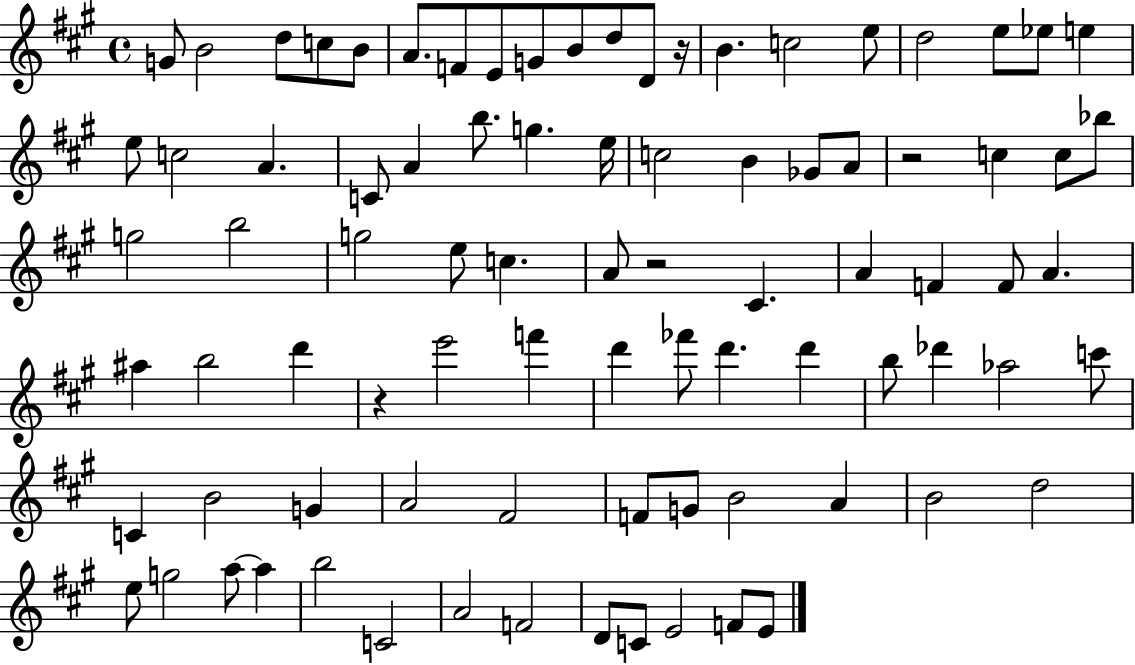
{
  \clef treble
  \time 4/4
  \defaultTimeSignature
  \key a \major
  g'8 b'2 d''8 c''8 b'8 | a'8. f'8 e'8 g'8 b'8 d''8 d'8 r16 | b'4. c''2 e''8 | d''2 e''8 ees''8 e''4 | \break e''8 c''2 a'4. | c'8 a'4 b''8. g''4. e''16 | c''2 b'4 ges'8 a'8 | r2 c''4 c''8 bes''8 | \break g''2 b''2 | g''2 e''8 c''4. | a'8 r2 cis'4. | a'4 f'4 f'8 a'4. | \break ais''4 b''2 d'''4 | r4 e'''2 f'''4 | d'''4 fes'''8 d'''4. d'''4 | b''8 des'''4 aes''2 c'''8 | \break c'4 b'2 g'4 | a'2 fis'2 | f'8 g'8 b'2 a'4 | b'2 d''2 | \break e''8 g''2 a''8~ a''4 | b''2 c'2 | a'2 f'2 | d'8 c'8 e'2 f'8 e'8 | \break \bar "|."
}